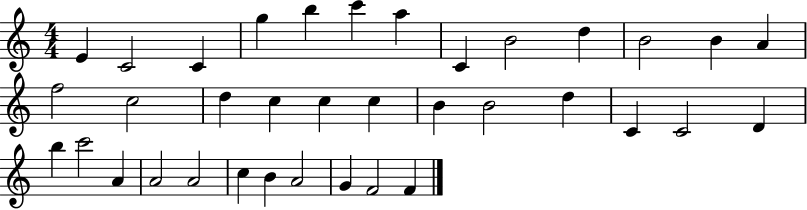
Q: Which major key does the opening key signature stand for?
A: C major